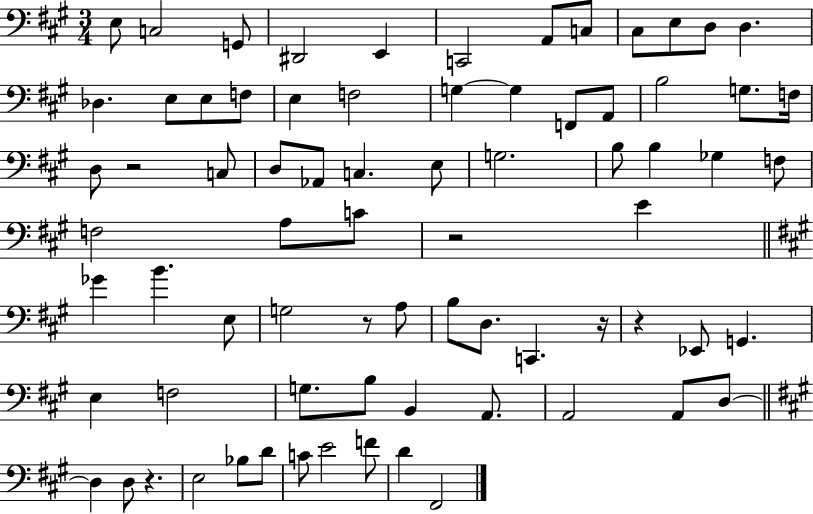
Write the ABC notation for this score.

X:1
T:
M:3/4
L:1/8
K:A clef=bass
E, =C,4 =G,, | ^D,,4 E,,2 | =C,,4 A,, =C, | C, E, D, D,3 |
_D,3 E, E, =F, | E,2 =F,4 | =G,2- =G,2 =F,, A,, | B,4 =G,3/2 =F,/2 |
D, z4 =C, | D, _A,, =C,3 E, | =G,6 | B, B,2 _G,2 =F, |
=F,4 A, =C | z4 E2 ||
K:A clef=bass
_G2 B3 E, | =G,4 z A, | B, D,3/2 =C,,3 z/2 | z2 _E,, =G,,3 |
E,2 =F,4 | =G,3/2 B, B,,2 A,,3/2 | A,,4 A,, D,- ||
K:A clef=bass
D,2 D, z3 | E,4 _B, D | =C E4 =F | D2 F,,4 |]